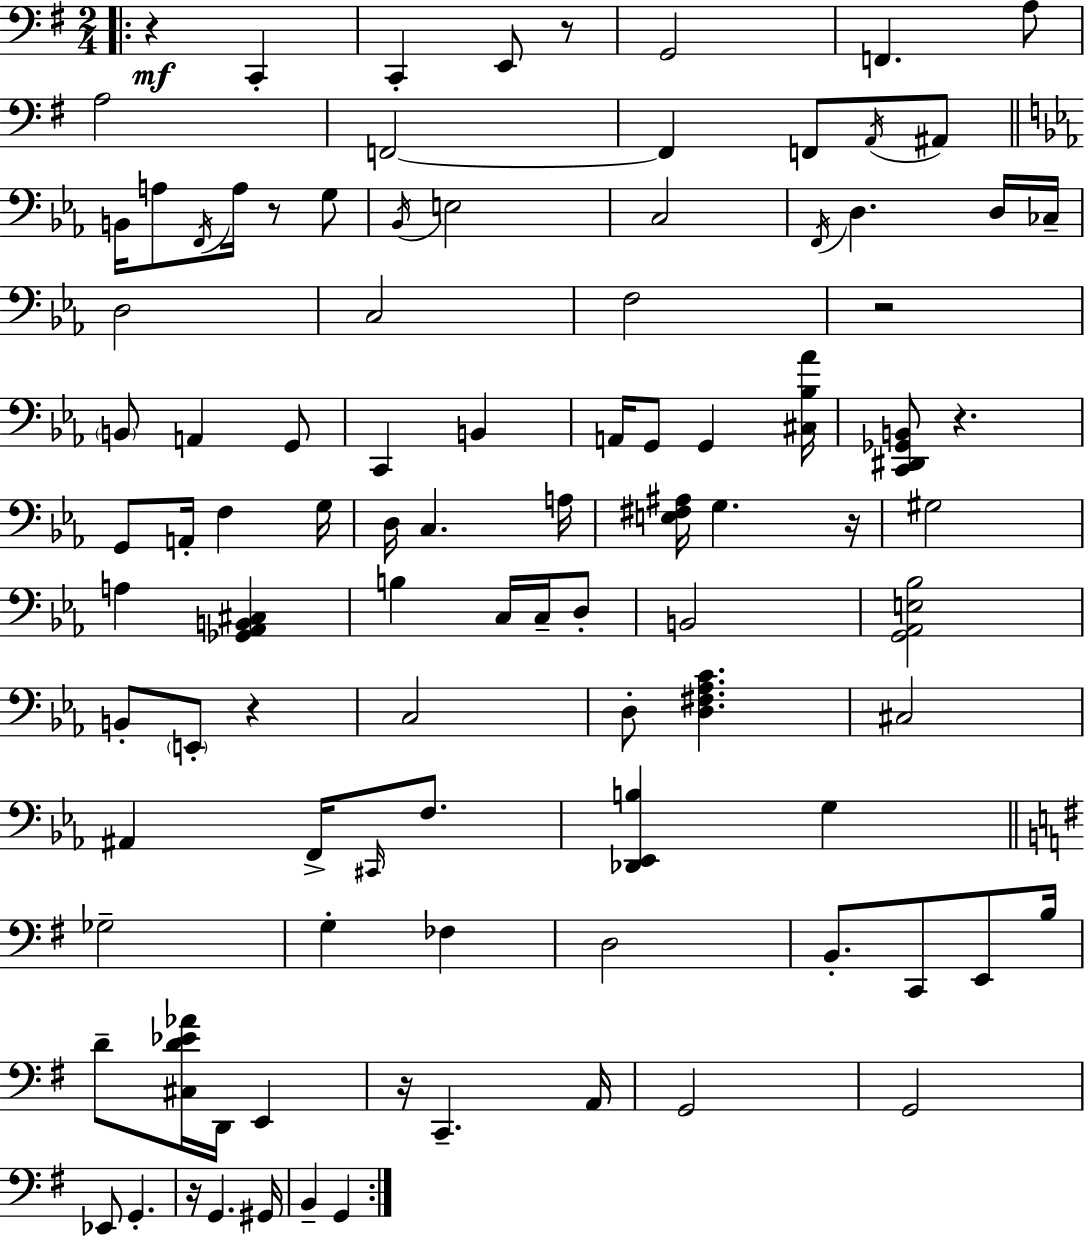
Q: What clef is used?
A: bass